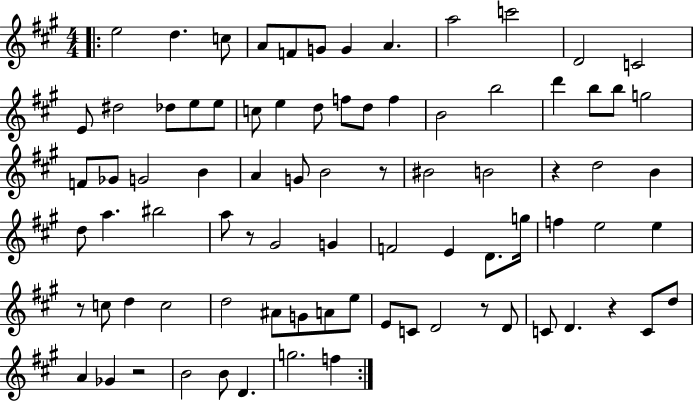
E5/h D5/q. C5/e A4/e F4/e G4/e G4/q A4/q. A5/h C6/h D4/h C4/h E4/e D#5/h Db5/e E5/e E5/e C5/e E5/q D5/e F5/e D5/e F5/q B4/h B5/h D6/q B5/e B5/e G5/h F4/e Gb4/e G4/h B4/q A4/q G4/e B4/h R/e B#4/h B4/h R/q D5/h B4/q D5/e A5/q. B#5/h A5/e R/e G#4/h G4/q F4/h E4/q D4/e. G5/s F5/q E5/h E5/q R/e C5/e D5/q C5/h D5/h A#4/e G4/e A4/e E5/e E4/e C4/e D4/h R/e D4/e C4/e D4/q. R/q C4/e D5/e A4/q Gb4/q R/h B4/h B4/e D4/q. G5/h. F5/q